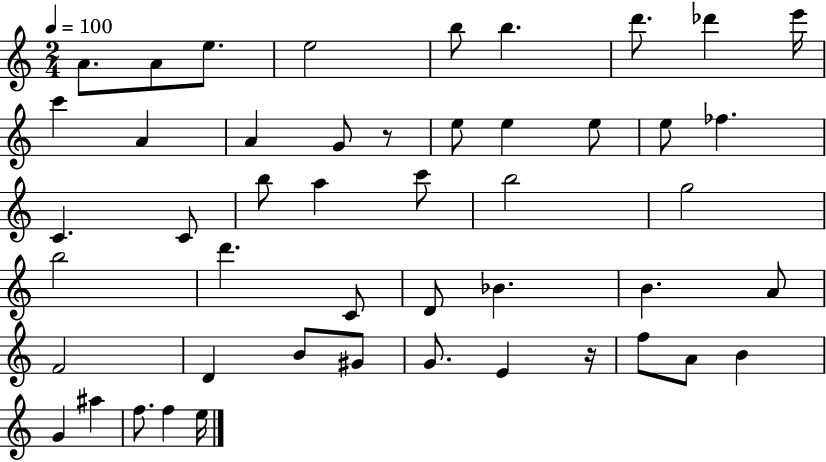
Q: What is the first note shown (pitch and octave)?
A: A4